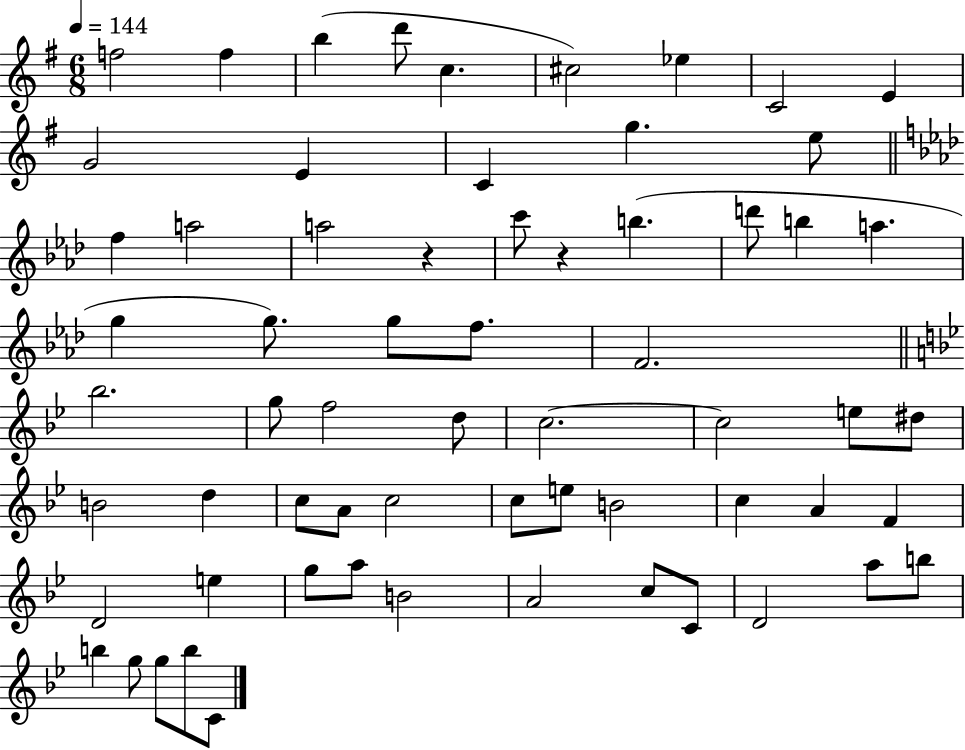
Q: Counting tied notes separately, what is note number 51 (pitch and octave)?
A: B4